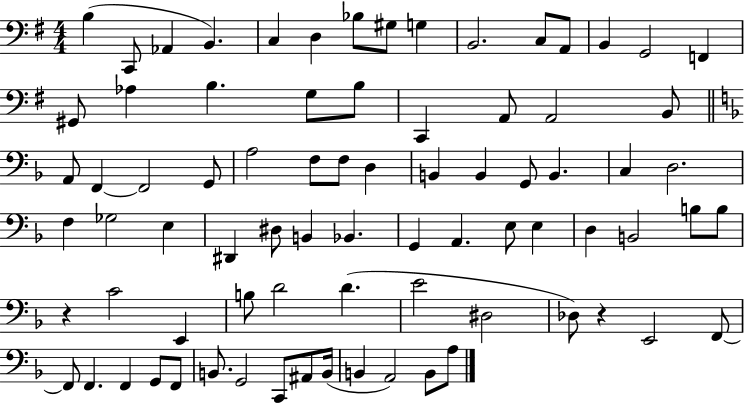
X:1
T:
M:4/4
L:1/8
K:G clef=bass
(B,2 C,, _A,,2 B,,3) | C,2 D,2 _B, ^G, =G,2 | B,,6 C, A,, | B,,2 G,,4 =F,,2 |
^G,, _A,2 B,3 =G, B, | C,,2 A,, A,,4 B,, ||
K:Dm clef=bass
A,, F,,2- F,,4 G,, | A,4 F, F, D,2 | =B,,2 =B,,2 G,, =B,,3 | C,2 D,6 |
F,2 _G,4 E,2 | ^D,,2 ^D, =B,,2 _B,,3 | G,,2 A,,3 E, E,2 | D,2 =B,,4 =B, =B, |
z2 C4 E,,2 | =B, D4 (D3 | E4 ^D,4 | _D,) z2 E,,4 F,,- |
F,, F,,3 F,,2 G,, F,, | =B,,3/2 G,,4 C,, ^A,, (=B,,/2 | =B,,2 A,,4) =B,, A, |]